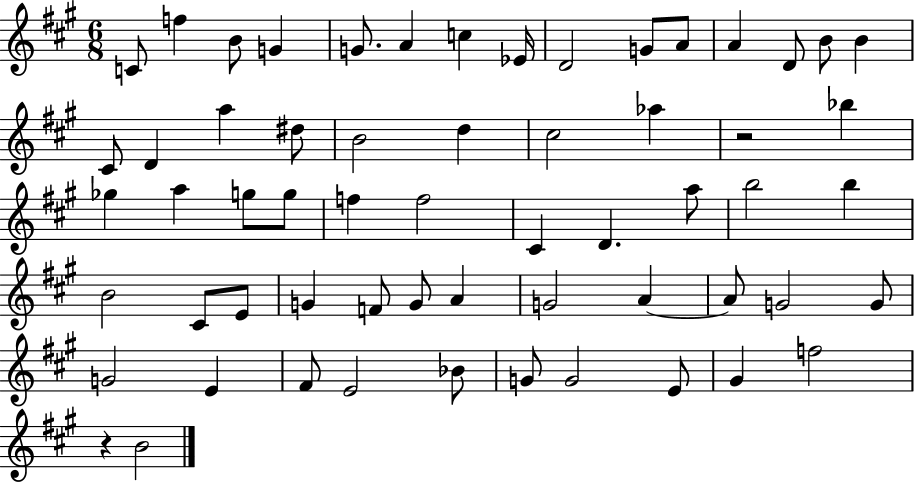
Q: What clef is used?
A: treble